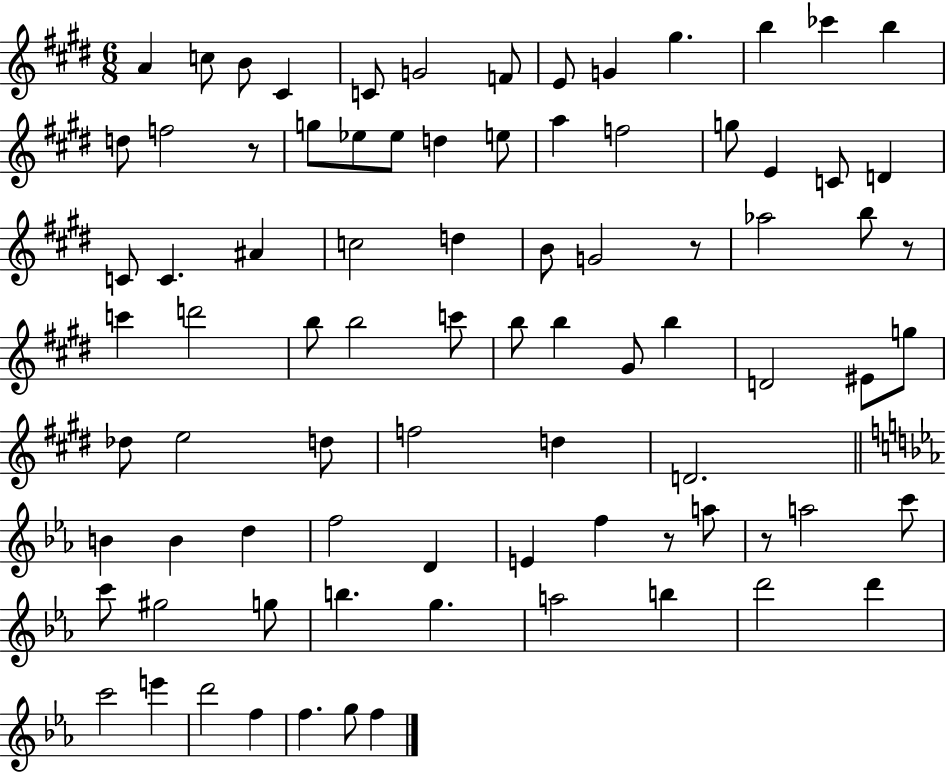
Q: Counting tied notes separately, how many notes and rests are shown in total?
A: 84